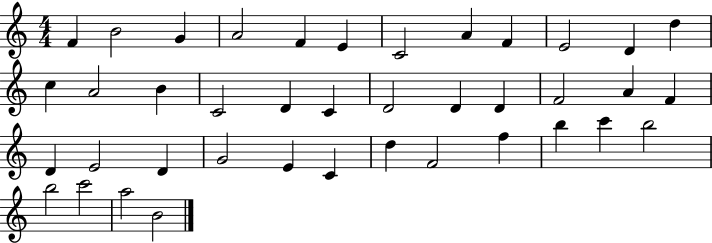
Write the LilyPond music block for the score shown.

{
  \clef treble
  \numericTimeSignature
  \time 4/4
  \key c \major
  f'4 b'2 g'4 | a'2 f'4 e'4 | c'2 a'4 f'4 | e'2 d'4 d''4 | \break c''4 a'2 b'4 | c'2 d'4 c'4 | d'2 d'4 d'4 | f'2 a'4 f'4 | \break d'4 e'2 d'4 | g'2 e'4 c'4 | d''4 f'2 f''4 | b''4 c'''4 b''2 | \break b''2 c'''2 | a''2 b'2 | \bar "|."
}